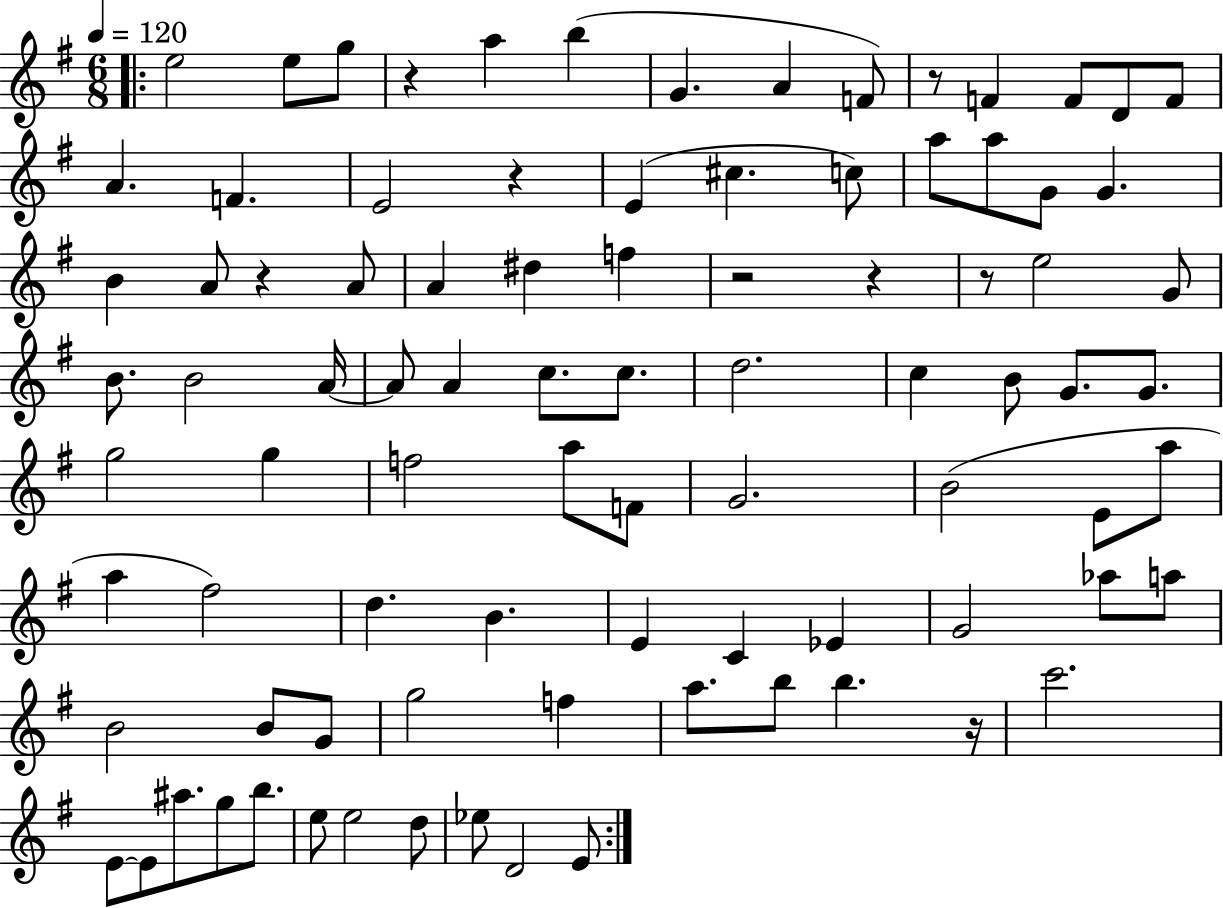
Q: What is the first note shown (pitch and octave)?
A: E5